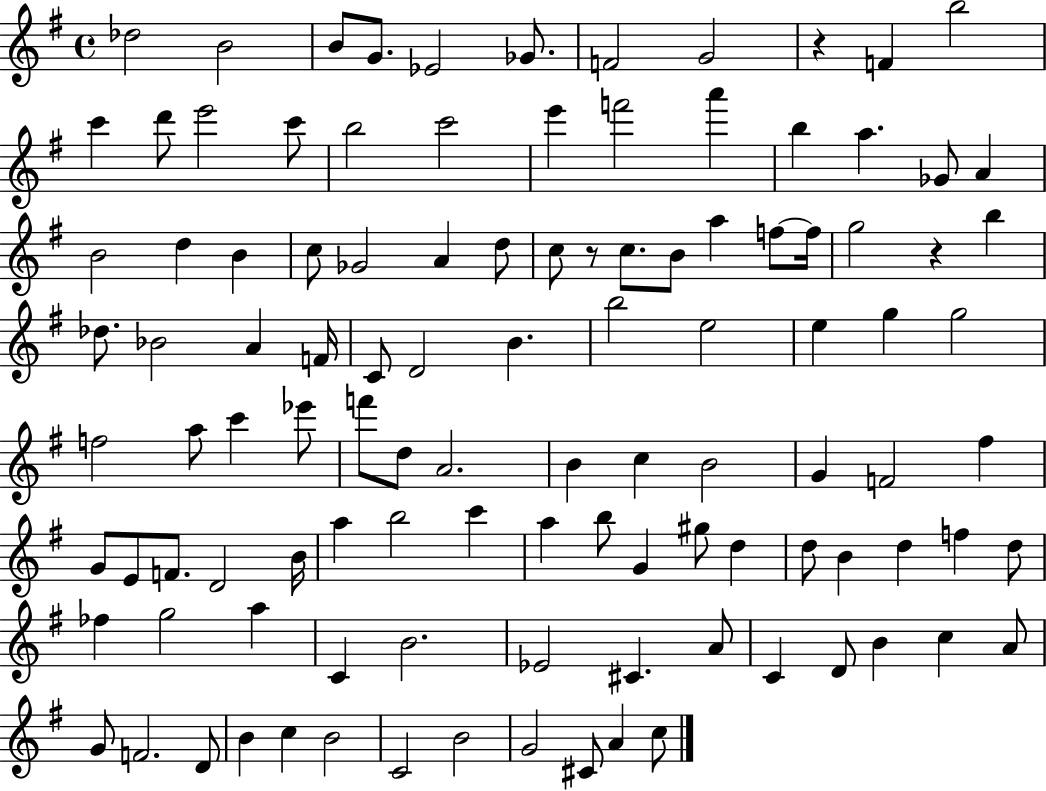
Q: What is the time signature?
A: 4/4